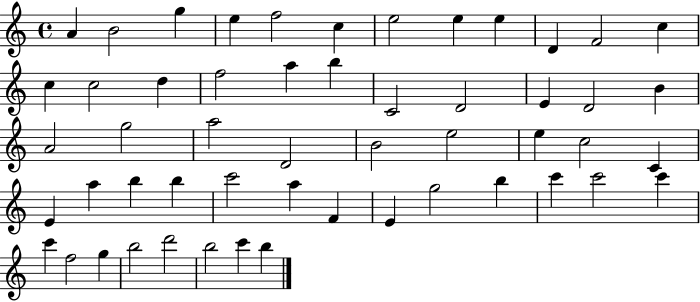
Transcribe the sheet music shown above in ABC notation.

X:1
T:
M:C
L:1/8
K:C
A2 B4 g2 | e2 f4 c2 | e4 e2 e2 | D2 F4 c2 |
c2 c4 d2 | f4 a2 b2 | C4 D4 | E2 D4 B2 |
A4 g4 | a4 D4 | B4 e4 | e2 c4 C2 |
E2 a2 b2 b2 | c'4 a2 F2 | E2 g4 b2 | c'2 c'4 c'2 |
c'2 f4 g2 | b4 d'4 | b4 c'2 b2 |]